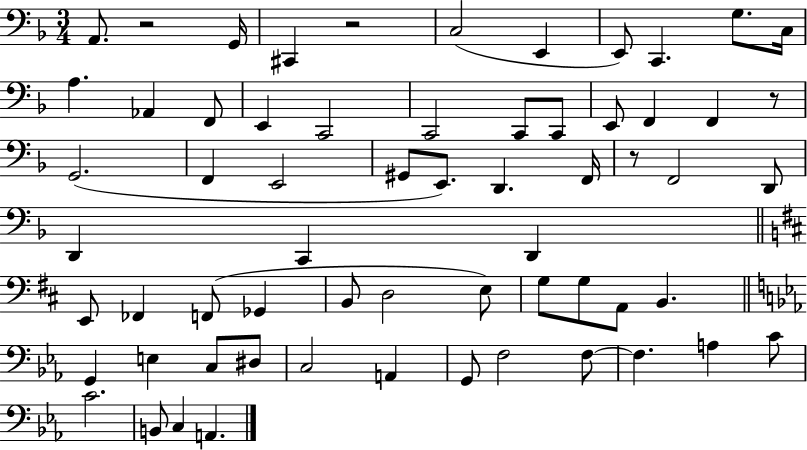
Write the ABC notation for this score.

X:1
T:
M:3/4
L:1/8
K:F clef=bass
A,,3/2 z4 G,,/2 | ^C,,2 z4 | (C,4 E,,2 | E,,) C,,3 G,3/2 C,/2 |
A,3 _A,,2 F,, | E,,2 C,,4 | C,,4 C,, C,, | E,, F,,2 F,,2 z |
(G,,6 | F,,2 E,,4 | ^G,, E,,3/2) D,,3 F,,/2 | z F,,4 D,, |
D,,2 C,,2 D,,2 ||
K:Bm clef=bass
E,, _F,,2 (=F,, _G,,2 | B,, D,4 E,) | G, G, A,, B,,3 ||
K:Eb clef=bass
G,,2 =E,2 C, ^D, | C,4 =A,,2 | G,, F,4 F,- | F,3 =A,2 C |
C6 | =B,, C,2 =A,,3 |]